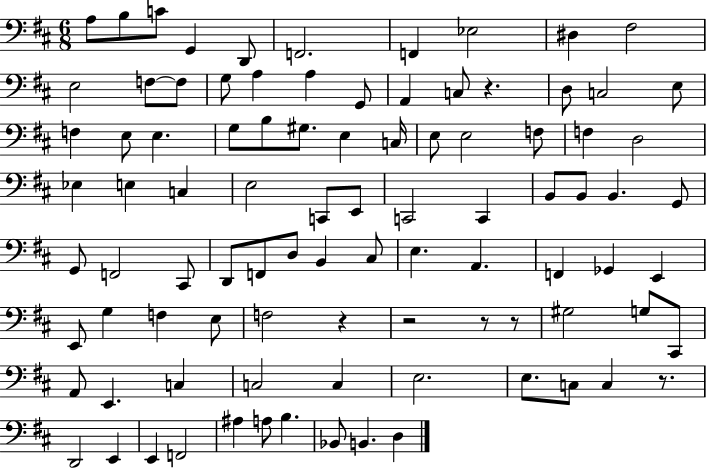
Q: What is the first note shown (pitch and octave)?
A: A3